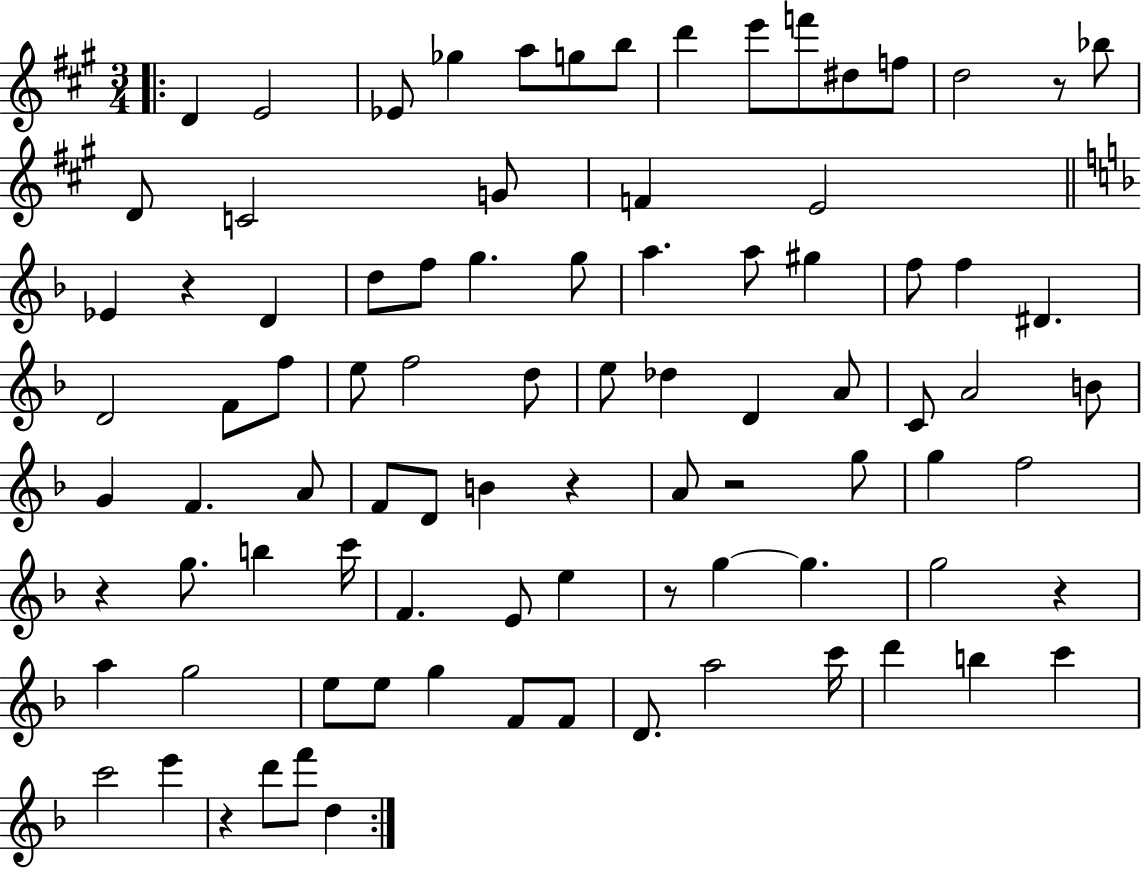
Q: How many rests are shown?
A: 8